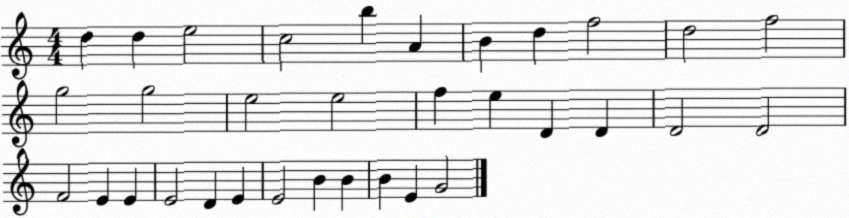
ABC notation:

X:1
T:
M:4/4
L:1/8
K:C
d2 d2 e4 | c4 b2 A2 | B2 d2 f4 | d4 f4 |
g4 g4 | e4 e4 | f2 e2 D2 D2 | D4 D4 |
F4 E2 E2 | E4 D2 E2 | E4 B2 B2 | B2 E2 G4 |]